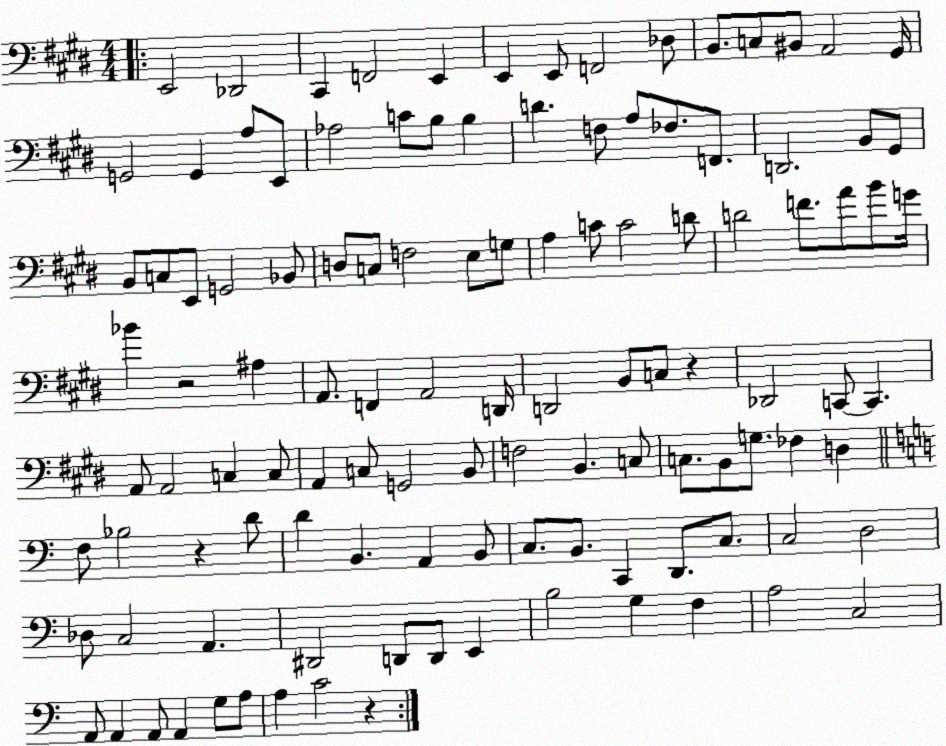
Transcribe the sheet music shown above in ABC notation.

X:1
T:
M:4/4
L:1/8
K:E clef=bass
|: E,,4 _D,,4 | C,,2 =F,,4 E,,2 | E,,2 E,, =F,,4 _D, | B,,3/2 =C, ^B,, A,,4 G,,/2 |
=G,,4 =G,,2 A, E,, | _A,4 =C B, B,2 | =D3 =F, A, _F,3/2 =F,,3/2 | =D,,6 B,, G,, |
B,, =C, E,, =G,,4 _B,, | =D, =C, =F,4 E, =G, | A,2 =C =C4 =D | =D4 =F3/2 A B =G/2 |
_B2 z4 ^A,2 | A,,3/2 =F,,2 A,,4 =D,,/2 | =D,,4 B,, =C, z2 | _D,,4 =C,,- =C,,3 |
A,, A,,4 =C,2 =C, | A,,2 =C, =G,,4 B,, | =F,4 B,,3 =C, | =C,3/2 B,, =G,3/2 _F,2 =D,2 ||
K:C clef=bass
F, _B,4 z2 D | D2 B,,3 A,,2 B,, | C,3/2 B,,3/2 C,,2 D,,3/2 C,3/2 | C,4 D,4 |
_D, C,4 A,,3 | ^D,,4 =D,, =D,, E,,2 | B,4 G,2 F,2 | A,4 C,4 |
A,, A,,2 A,, A,,2 G, A, | A,2 C4 z2 :|